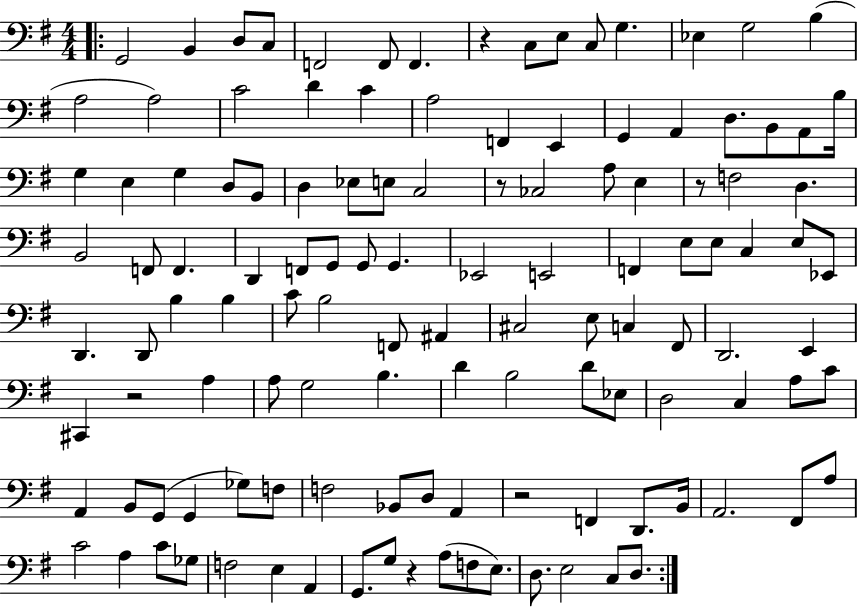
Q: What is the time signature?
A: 4/4